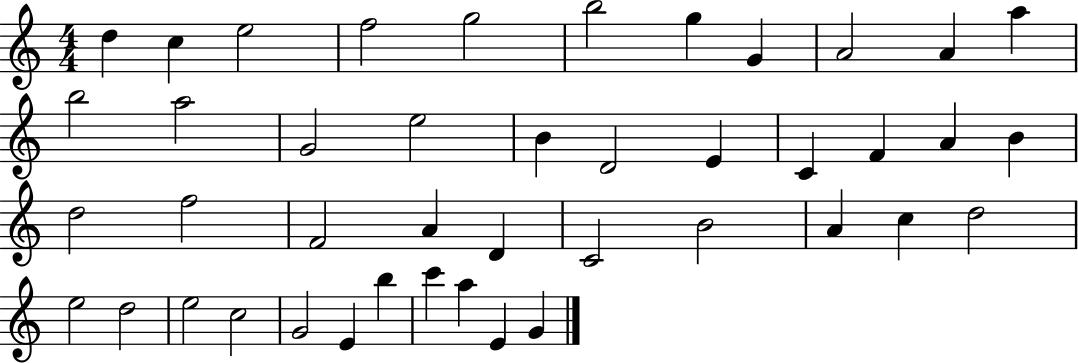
{
  \clef treble
  \numericTimeSignature
  \time 4/4
  \key c \major
  d''4 c''4 e''2 | f''2 g''2 | b''2 g''4 g'4 | a'2 a'4 a''4 | \break b''2 a''2 | g'2 e''2 | b'4 d'2 e'4 | c'4 f'4 a'4 b'4 | \break d''2 f''2 | f'2 a'4 d'4 | c'2 b'2 | a'4 c''4 d''2 | \break e''2 d''2 | e''2 c''2 | g'2 e'4 b''4 | c'''4 a''4 e'4 g'4 | \break \bar "|."
}